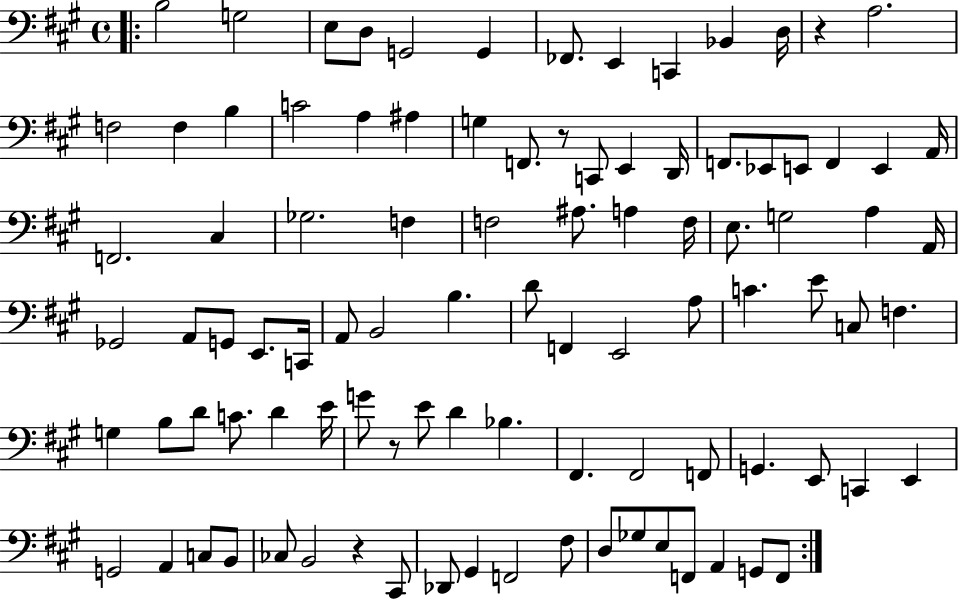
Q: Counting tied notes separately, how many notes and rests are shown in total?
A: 96